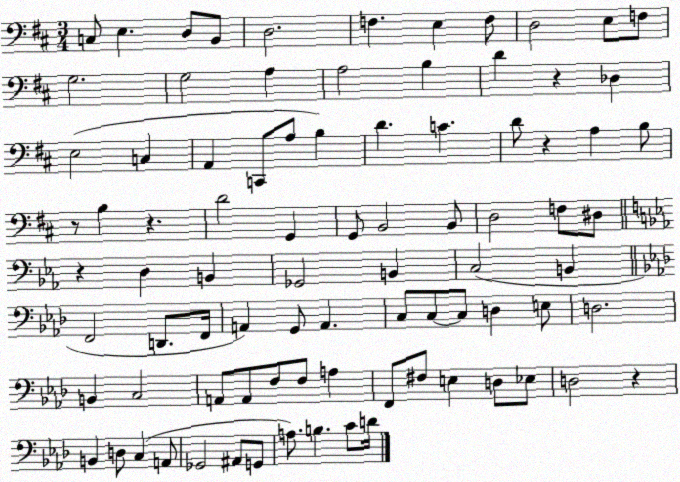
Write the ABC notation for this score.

X:1
T:
M:3/4
L:1/8
K:D clef=bass
=C, E,3 D, B,, | D,6 | =F,3 E,2 =F, | D,4 E, =F, |
G,6 | G,4 A,2 | A,4 B,2 | D2 z2 _D,2 |
(E,4 =C,2 | A,,2 =C,, A, B,2) | D3 =C3 | D z2 A,2 B, |
z B,2 z3 | D4 G,,2 | G,, B,,4 B,, | D,4 =F, ^D, ||
K:Cm clef=bass
z2 D,2 =B,,2 | _G,,4 =B,,2 | (C,4 =B,,2 ||
K:Ab clef=bass
F,,4 =D,,3/2 F,,/2 | =A,,2) G,, =A,,3 | C, C,- C, =D,2 =E, | =D,6 |
=B,,2 C,4 | =A,, =A,, F, F, =A,2 | F,, ^F, =E,2 =D, _E, | =D,4 z2 |
=B,,2 =D, (C,2 =A,, | _G,,4 ^A,, =G,, | =A,3/2) =B,3 C =D/2 |]